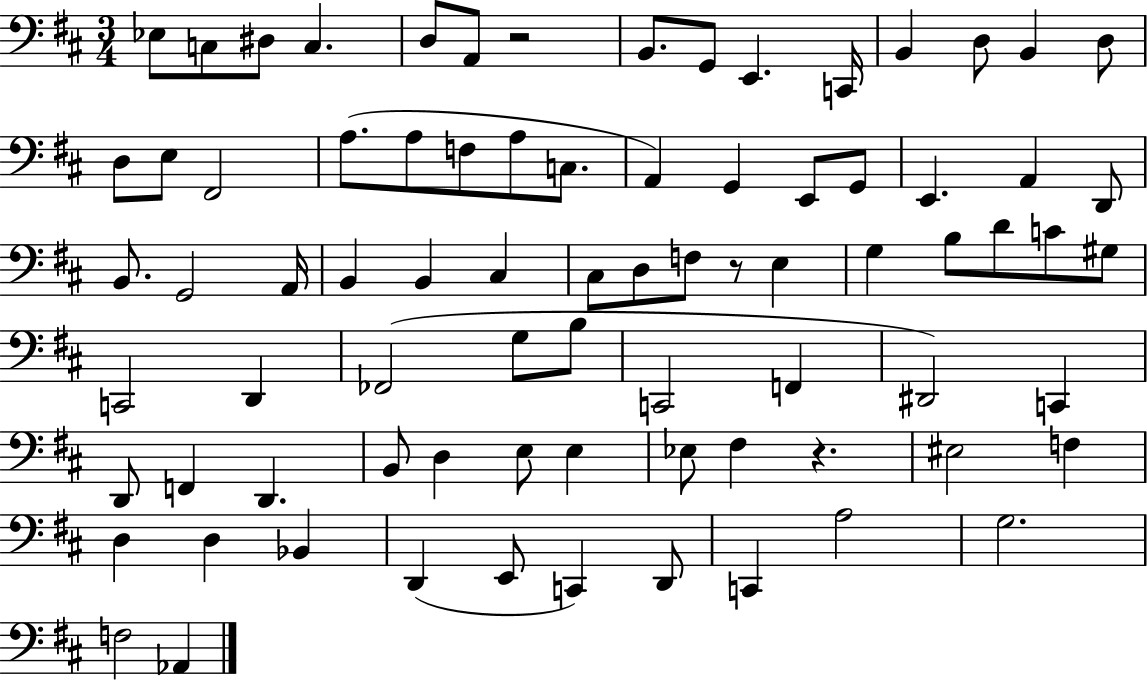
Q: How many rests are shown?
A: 3